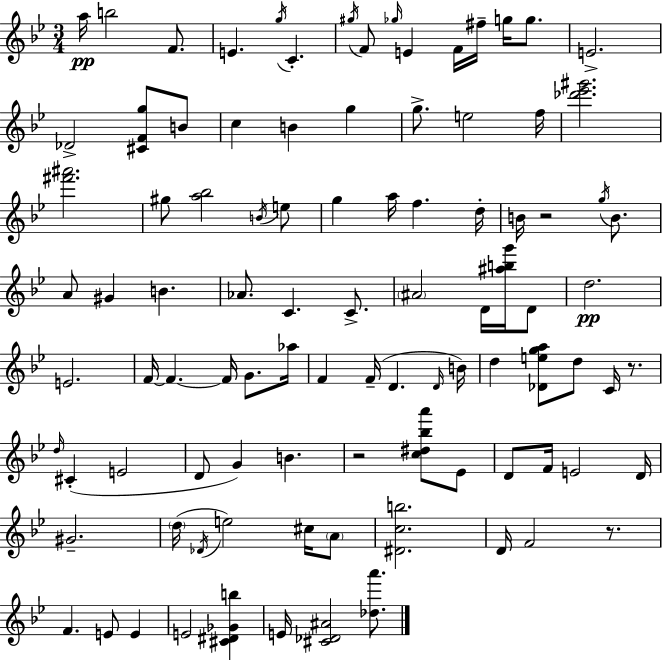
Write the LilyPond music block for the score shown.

{
  \clef treble
  \numericTimeSignature
  \time 3/4
  \key bes \major
  a''16\pp b''2 f'8. | e'4. \acciaccatura { g''16 } c'4.-. | \acciaccatura { gis''16 } f'8 \grace { ges''16 } e'4 f'16 fis''16-- g''16 g''8. | e'2.-> | \break des'2-> <cis' f' g''>8 b'8 | c''4 b'4 g''4 | g''8.-> e''2 f''16 | <des''' ees''' gis'''>2. | \break <fis''' ais'''>2. | gis''8 <a'' bes''>2 \acciaccatura { b'16 } e''8 | g''4 a''16 f''4. d''16-. | b'16 r2 \acciaccatura { g''16 } b'8. | \break a'8 gis'4 b'4. | aes'8. c'4. c'8.-> | \parenthesize ais'2 d'16 <ais'' b'' g'''>16 d'8 | d''2.\pp | \break e'2. | f'16~ f'4.~ f'16 g'8. aes''16 | f'4 f'16--( d'4. \grace { d'16 }) b'16 | d''4 <des' e'' g'' a''>8 d''8 c'16 r8. | \break \grace { d''16 }( cis'4-. e'2 | d'8 g'4) b'4. | r2 <c'' dis'' bes'' a'''>8 ees'8 | d'8 f'16 e'2 d'16 | \break gis'2.-- | \parenthesize d''16( \acciaccatura { des'16 } e''2) cis''16 \parenthesize a'8 | <dis' c'' b''>2. | d'16 f'2 r8. | \break f'4. e'8 e'4 | e'2 <cis' dis' ges' b''>4 | e'16 <cis' des' ais'>2 <des'' a'''>8. | \bar "|."
}